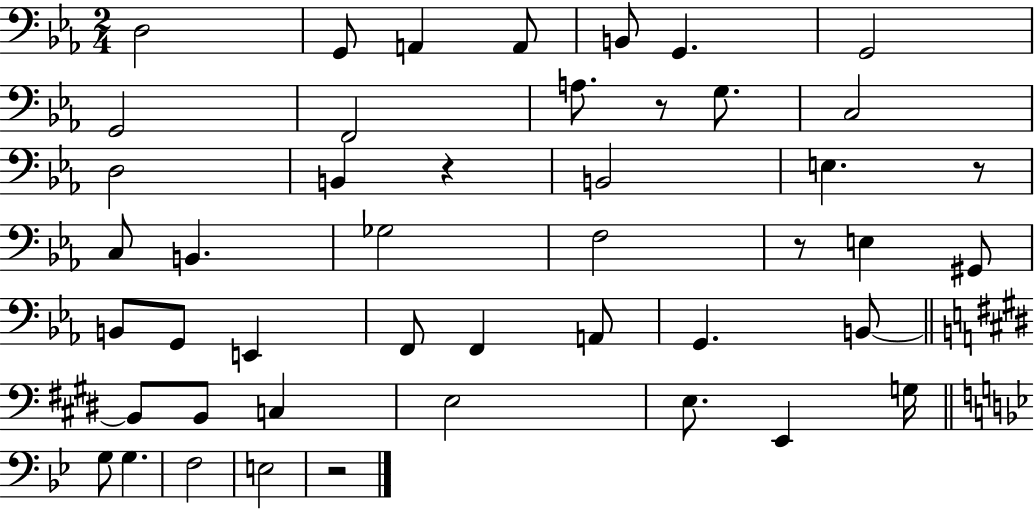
D3/h G2/e A2/q A2/e B2/e G2/q. G2/h G2/h F2/h A3/e. R/e G3/e. C3/h D3/h B2/q R/q B2/h E3/q. R/e C3/e B2/q. Gb3/h F3/h R/e E3/q G#2/e B2/e G2/e E2/q F2/e F2/q A2/e G2/q. B2/e B2/e B2/e C3/q E3/h E3/e. E2/q G3/s G3/e G3/q. F3/h E3/h R/h